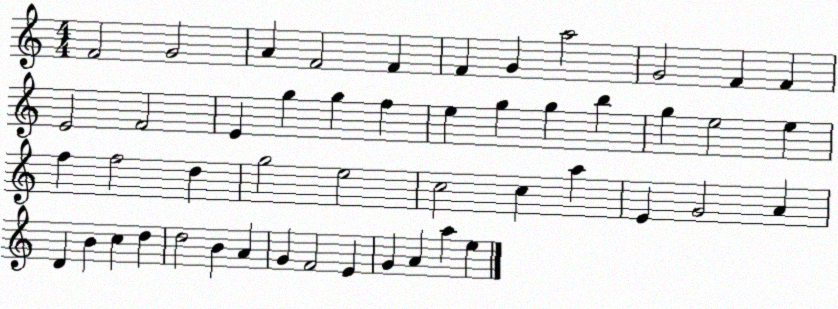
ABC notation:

X:1
T:
M:4/4
L:1/8
K:C
F4 G4 | A2 F4 F2 | F2 G2 a4 | G4 F2 F2 |
E4 F4 | E2 g2 g2 f2 | e2 g2 g2 b2 | g2 e4 e2 |
f2 f4 d2 | g4 e4 | c4 c2 a2 | E2 G4 A2 |
D2 B2 c2 d2 | d4 B2 A2 | G2 F4 E2 | G2 A2 a2 e2 |]